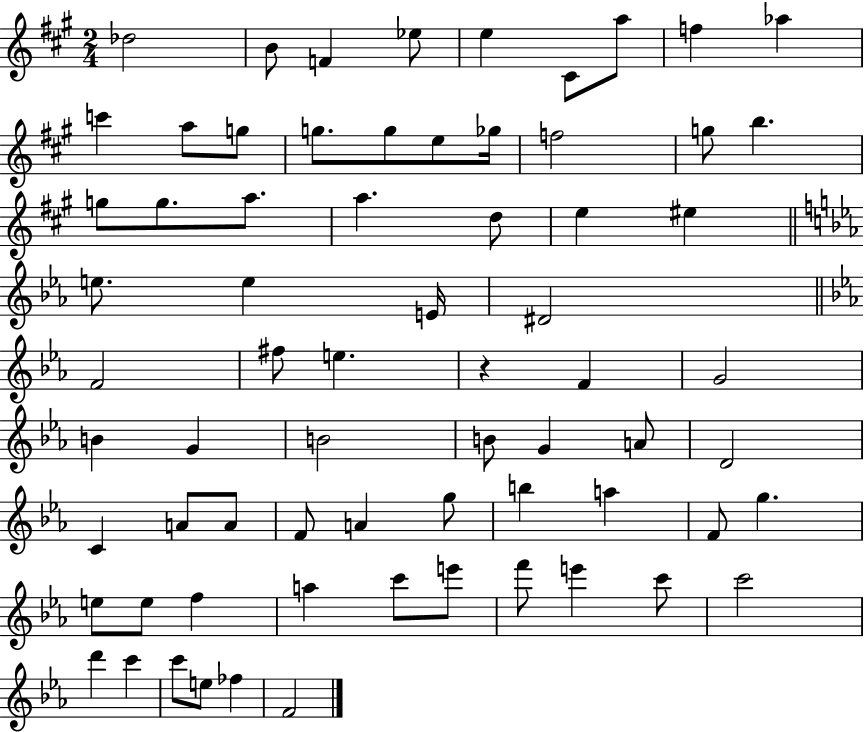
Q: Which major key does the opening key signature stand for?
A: A major